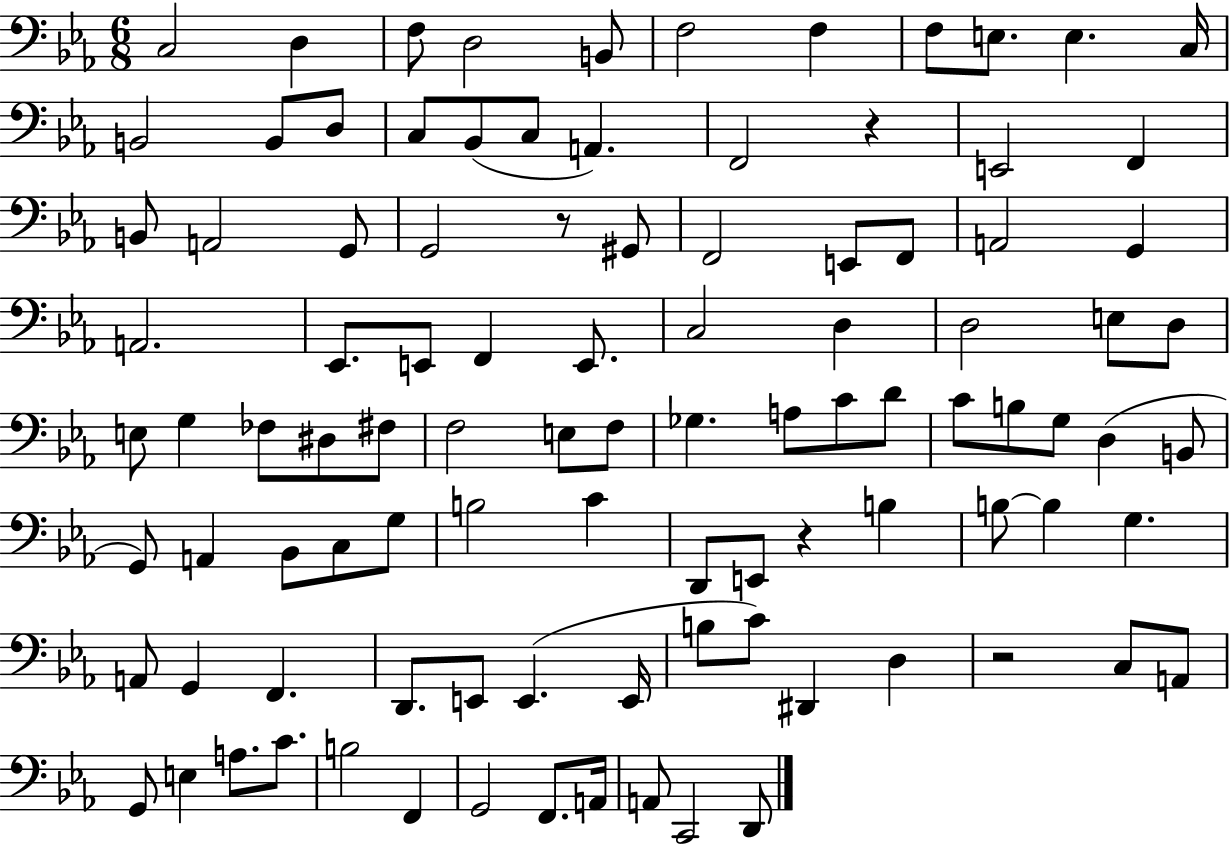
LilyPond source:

{
  \clef bass
  \numericTimeSignature
  \time 6/8
  \key ees \major
  c2 d4 | f8 d2 b,8 | f2 f4 | f8 e8. e4. c16 | \break b,2 b,8 d8 | c8 bes,8( c8 a,4.) | f,2 r4 | e,2 f,4 | \break b,8 a,2 g,8 | g,2 r8 gis,8 | f,2 e,8 f,8 | a,2 g,4 | \break a,2. | ees,8. e,8 f,4 e,8. | c2 d4 | d2 e8 d8 | \break e8 g4 fes8 dis8 fis8 | f2 e8 f8 | ges4. a8 c'8 d'8 | c'8 b8 g8 d4( b,8 | \break g,8) a,4 bes,8 c8 g8 | b2 c'4 | d,8 e,8 r4 b4 | b8~ b4 g4. | \break a,8 g,4 f,4. | d,8. e,8 e,4.( e,16 | b8 c'8) dis,4 d4 | r2 c8 a,8 | \break g,8 e4 a8. c'8. | b2 f,4 | g,2 f,8. a,16 | a,8 c,2 d,8 | \break \bar "|."
}